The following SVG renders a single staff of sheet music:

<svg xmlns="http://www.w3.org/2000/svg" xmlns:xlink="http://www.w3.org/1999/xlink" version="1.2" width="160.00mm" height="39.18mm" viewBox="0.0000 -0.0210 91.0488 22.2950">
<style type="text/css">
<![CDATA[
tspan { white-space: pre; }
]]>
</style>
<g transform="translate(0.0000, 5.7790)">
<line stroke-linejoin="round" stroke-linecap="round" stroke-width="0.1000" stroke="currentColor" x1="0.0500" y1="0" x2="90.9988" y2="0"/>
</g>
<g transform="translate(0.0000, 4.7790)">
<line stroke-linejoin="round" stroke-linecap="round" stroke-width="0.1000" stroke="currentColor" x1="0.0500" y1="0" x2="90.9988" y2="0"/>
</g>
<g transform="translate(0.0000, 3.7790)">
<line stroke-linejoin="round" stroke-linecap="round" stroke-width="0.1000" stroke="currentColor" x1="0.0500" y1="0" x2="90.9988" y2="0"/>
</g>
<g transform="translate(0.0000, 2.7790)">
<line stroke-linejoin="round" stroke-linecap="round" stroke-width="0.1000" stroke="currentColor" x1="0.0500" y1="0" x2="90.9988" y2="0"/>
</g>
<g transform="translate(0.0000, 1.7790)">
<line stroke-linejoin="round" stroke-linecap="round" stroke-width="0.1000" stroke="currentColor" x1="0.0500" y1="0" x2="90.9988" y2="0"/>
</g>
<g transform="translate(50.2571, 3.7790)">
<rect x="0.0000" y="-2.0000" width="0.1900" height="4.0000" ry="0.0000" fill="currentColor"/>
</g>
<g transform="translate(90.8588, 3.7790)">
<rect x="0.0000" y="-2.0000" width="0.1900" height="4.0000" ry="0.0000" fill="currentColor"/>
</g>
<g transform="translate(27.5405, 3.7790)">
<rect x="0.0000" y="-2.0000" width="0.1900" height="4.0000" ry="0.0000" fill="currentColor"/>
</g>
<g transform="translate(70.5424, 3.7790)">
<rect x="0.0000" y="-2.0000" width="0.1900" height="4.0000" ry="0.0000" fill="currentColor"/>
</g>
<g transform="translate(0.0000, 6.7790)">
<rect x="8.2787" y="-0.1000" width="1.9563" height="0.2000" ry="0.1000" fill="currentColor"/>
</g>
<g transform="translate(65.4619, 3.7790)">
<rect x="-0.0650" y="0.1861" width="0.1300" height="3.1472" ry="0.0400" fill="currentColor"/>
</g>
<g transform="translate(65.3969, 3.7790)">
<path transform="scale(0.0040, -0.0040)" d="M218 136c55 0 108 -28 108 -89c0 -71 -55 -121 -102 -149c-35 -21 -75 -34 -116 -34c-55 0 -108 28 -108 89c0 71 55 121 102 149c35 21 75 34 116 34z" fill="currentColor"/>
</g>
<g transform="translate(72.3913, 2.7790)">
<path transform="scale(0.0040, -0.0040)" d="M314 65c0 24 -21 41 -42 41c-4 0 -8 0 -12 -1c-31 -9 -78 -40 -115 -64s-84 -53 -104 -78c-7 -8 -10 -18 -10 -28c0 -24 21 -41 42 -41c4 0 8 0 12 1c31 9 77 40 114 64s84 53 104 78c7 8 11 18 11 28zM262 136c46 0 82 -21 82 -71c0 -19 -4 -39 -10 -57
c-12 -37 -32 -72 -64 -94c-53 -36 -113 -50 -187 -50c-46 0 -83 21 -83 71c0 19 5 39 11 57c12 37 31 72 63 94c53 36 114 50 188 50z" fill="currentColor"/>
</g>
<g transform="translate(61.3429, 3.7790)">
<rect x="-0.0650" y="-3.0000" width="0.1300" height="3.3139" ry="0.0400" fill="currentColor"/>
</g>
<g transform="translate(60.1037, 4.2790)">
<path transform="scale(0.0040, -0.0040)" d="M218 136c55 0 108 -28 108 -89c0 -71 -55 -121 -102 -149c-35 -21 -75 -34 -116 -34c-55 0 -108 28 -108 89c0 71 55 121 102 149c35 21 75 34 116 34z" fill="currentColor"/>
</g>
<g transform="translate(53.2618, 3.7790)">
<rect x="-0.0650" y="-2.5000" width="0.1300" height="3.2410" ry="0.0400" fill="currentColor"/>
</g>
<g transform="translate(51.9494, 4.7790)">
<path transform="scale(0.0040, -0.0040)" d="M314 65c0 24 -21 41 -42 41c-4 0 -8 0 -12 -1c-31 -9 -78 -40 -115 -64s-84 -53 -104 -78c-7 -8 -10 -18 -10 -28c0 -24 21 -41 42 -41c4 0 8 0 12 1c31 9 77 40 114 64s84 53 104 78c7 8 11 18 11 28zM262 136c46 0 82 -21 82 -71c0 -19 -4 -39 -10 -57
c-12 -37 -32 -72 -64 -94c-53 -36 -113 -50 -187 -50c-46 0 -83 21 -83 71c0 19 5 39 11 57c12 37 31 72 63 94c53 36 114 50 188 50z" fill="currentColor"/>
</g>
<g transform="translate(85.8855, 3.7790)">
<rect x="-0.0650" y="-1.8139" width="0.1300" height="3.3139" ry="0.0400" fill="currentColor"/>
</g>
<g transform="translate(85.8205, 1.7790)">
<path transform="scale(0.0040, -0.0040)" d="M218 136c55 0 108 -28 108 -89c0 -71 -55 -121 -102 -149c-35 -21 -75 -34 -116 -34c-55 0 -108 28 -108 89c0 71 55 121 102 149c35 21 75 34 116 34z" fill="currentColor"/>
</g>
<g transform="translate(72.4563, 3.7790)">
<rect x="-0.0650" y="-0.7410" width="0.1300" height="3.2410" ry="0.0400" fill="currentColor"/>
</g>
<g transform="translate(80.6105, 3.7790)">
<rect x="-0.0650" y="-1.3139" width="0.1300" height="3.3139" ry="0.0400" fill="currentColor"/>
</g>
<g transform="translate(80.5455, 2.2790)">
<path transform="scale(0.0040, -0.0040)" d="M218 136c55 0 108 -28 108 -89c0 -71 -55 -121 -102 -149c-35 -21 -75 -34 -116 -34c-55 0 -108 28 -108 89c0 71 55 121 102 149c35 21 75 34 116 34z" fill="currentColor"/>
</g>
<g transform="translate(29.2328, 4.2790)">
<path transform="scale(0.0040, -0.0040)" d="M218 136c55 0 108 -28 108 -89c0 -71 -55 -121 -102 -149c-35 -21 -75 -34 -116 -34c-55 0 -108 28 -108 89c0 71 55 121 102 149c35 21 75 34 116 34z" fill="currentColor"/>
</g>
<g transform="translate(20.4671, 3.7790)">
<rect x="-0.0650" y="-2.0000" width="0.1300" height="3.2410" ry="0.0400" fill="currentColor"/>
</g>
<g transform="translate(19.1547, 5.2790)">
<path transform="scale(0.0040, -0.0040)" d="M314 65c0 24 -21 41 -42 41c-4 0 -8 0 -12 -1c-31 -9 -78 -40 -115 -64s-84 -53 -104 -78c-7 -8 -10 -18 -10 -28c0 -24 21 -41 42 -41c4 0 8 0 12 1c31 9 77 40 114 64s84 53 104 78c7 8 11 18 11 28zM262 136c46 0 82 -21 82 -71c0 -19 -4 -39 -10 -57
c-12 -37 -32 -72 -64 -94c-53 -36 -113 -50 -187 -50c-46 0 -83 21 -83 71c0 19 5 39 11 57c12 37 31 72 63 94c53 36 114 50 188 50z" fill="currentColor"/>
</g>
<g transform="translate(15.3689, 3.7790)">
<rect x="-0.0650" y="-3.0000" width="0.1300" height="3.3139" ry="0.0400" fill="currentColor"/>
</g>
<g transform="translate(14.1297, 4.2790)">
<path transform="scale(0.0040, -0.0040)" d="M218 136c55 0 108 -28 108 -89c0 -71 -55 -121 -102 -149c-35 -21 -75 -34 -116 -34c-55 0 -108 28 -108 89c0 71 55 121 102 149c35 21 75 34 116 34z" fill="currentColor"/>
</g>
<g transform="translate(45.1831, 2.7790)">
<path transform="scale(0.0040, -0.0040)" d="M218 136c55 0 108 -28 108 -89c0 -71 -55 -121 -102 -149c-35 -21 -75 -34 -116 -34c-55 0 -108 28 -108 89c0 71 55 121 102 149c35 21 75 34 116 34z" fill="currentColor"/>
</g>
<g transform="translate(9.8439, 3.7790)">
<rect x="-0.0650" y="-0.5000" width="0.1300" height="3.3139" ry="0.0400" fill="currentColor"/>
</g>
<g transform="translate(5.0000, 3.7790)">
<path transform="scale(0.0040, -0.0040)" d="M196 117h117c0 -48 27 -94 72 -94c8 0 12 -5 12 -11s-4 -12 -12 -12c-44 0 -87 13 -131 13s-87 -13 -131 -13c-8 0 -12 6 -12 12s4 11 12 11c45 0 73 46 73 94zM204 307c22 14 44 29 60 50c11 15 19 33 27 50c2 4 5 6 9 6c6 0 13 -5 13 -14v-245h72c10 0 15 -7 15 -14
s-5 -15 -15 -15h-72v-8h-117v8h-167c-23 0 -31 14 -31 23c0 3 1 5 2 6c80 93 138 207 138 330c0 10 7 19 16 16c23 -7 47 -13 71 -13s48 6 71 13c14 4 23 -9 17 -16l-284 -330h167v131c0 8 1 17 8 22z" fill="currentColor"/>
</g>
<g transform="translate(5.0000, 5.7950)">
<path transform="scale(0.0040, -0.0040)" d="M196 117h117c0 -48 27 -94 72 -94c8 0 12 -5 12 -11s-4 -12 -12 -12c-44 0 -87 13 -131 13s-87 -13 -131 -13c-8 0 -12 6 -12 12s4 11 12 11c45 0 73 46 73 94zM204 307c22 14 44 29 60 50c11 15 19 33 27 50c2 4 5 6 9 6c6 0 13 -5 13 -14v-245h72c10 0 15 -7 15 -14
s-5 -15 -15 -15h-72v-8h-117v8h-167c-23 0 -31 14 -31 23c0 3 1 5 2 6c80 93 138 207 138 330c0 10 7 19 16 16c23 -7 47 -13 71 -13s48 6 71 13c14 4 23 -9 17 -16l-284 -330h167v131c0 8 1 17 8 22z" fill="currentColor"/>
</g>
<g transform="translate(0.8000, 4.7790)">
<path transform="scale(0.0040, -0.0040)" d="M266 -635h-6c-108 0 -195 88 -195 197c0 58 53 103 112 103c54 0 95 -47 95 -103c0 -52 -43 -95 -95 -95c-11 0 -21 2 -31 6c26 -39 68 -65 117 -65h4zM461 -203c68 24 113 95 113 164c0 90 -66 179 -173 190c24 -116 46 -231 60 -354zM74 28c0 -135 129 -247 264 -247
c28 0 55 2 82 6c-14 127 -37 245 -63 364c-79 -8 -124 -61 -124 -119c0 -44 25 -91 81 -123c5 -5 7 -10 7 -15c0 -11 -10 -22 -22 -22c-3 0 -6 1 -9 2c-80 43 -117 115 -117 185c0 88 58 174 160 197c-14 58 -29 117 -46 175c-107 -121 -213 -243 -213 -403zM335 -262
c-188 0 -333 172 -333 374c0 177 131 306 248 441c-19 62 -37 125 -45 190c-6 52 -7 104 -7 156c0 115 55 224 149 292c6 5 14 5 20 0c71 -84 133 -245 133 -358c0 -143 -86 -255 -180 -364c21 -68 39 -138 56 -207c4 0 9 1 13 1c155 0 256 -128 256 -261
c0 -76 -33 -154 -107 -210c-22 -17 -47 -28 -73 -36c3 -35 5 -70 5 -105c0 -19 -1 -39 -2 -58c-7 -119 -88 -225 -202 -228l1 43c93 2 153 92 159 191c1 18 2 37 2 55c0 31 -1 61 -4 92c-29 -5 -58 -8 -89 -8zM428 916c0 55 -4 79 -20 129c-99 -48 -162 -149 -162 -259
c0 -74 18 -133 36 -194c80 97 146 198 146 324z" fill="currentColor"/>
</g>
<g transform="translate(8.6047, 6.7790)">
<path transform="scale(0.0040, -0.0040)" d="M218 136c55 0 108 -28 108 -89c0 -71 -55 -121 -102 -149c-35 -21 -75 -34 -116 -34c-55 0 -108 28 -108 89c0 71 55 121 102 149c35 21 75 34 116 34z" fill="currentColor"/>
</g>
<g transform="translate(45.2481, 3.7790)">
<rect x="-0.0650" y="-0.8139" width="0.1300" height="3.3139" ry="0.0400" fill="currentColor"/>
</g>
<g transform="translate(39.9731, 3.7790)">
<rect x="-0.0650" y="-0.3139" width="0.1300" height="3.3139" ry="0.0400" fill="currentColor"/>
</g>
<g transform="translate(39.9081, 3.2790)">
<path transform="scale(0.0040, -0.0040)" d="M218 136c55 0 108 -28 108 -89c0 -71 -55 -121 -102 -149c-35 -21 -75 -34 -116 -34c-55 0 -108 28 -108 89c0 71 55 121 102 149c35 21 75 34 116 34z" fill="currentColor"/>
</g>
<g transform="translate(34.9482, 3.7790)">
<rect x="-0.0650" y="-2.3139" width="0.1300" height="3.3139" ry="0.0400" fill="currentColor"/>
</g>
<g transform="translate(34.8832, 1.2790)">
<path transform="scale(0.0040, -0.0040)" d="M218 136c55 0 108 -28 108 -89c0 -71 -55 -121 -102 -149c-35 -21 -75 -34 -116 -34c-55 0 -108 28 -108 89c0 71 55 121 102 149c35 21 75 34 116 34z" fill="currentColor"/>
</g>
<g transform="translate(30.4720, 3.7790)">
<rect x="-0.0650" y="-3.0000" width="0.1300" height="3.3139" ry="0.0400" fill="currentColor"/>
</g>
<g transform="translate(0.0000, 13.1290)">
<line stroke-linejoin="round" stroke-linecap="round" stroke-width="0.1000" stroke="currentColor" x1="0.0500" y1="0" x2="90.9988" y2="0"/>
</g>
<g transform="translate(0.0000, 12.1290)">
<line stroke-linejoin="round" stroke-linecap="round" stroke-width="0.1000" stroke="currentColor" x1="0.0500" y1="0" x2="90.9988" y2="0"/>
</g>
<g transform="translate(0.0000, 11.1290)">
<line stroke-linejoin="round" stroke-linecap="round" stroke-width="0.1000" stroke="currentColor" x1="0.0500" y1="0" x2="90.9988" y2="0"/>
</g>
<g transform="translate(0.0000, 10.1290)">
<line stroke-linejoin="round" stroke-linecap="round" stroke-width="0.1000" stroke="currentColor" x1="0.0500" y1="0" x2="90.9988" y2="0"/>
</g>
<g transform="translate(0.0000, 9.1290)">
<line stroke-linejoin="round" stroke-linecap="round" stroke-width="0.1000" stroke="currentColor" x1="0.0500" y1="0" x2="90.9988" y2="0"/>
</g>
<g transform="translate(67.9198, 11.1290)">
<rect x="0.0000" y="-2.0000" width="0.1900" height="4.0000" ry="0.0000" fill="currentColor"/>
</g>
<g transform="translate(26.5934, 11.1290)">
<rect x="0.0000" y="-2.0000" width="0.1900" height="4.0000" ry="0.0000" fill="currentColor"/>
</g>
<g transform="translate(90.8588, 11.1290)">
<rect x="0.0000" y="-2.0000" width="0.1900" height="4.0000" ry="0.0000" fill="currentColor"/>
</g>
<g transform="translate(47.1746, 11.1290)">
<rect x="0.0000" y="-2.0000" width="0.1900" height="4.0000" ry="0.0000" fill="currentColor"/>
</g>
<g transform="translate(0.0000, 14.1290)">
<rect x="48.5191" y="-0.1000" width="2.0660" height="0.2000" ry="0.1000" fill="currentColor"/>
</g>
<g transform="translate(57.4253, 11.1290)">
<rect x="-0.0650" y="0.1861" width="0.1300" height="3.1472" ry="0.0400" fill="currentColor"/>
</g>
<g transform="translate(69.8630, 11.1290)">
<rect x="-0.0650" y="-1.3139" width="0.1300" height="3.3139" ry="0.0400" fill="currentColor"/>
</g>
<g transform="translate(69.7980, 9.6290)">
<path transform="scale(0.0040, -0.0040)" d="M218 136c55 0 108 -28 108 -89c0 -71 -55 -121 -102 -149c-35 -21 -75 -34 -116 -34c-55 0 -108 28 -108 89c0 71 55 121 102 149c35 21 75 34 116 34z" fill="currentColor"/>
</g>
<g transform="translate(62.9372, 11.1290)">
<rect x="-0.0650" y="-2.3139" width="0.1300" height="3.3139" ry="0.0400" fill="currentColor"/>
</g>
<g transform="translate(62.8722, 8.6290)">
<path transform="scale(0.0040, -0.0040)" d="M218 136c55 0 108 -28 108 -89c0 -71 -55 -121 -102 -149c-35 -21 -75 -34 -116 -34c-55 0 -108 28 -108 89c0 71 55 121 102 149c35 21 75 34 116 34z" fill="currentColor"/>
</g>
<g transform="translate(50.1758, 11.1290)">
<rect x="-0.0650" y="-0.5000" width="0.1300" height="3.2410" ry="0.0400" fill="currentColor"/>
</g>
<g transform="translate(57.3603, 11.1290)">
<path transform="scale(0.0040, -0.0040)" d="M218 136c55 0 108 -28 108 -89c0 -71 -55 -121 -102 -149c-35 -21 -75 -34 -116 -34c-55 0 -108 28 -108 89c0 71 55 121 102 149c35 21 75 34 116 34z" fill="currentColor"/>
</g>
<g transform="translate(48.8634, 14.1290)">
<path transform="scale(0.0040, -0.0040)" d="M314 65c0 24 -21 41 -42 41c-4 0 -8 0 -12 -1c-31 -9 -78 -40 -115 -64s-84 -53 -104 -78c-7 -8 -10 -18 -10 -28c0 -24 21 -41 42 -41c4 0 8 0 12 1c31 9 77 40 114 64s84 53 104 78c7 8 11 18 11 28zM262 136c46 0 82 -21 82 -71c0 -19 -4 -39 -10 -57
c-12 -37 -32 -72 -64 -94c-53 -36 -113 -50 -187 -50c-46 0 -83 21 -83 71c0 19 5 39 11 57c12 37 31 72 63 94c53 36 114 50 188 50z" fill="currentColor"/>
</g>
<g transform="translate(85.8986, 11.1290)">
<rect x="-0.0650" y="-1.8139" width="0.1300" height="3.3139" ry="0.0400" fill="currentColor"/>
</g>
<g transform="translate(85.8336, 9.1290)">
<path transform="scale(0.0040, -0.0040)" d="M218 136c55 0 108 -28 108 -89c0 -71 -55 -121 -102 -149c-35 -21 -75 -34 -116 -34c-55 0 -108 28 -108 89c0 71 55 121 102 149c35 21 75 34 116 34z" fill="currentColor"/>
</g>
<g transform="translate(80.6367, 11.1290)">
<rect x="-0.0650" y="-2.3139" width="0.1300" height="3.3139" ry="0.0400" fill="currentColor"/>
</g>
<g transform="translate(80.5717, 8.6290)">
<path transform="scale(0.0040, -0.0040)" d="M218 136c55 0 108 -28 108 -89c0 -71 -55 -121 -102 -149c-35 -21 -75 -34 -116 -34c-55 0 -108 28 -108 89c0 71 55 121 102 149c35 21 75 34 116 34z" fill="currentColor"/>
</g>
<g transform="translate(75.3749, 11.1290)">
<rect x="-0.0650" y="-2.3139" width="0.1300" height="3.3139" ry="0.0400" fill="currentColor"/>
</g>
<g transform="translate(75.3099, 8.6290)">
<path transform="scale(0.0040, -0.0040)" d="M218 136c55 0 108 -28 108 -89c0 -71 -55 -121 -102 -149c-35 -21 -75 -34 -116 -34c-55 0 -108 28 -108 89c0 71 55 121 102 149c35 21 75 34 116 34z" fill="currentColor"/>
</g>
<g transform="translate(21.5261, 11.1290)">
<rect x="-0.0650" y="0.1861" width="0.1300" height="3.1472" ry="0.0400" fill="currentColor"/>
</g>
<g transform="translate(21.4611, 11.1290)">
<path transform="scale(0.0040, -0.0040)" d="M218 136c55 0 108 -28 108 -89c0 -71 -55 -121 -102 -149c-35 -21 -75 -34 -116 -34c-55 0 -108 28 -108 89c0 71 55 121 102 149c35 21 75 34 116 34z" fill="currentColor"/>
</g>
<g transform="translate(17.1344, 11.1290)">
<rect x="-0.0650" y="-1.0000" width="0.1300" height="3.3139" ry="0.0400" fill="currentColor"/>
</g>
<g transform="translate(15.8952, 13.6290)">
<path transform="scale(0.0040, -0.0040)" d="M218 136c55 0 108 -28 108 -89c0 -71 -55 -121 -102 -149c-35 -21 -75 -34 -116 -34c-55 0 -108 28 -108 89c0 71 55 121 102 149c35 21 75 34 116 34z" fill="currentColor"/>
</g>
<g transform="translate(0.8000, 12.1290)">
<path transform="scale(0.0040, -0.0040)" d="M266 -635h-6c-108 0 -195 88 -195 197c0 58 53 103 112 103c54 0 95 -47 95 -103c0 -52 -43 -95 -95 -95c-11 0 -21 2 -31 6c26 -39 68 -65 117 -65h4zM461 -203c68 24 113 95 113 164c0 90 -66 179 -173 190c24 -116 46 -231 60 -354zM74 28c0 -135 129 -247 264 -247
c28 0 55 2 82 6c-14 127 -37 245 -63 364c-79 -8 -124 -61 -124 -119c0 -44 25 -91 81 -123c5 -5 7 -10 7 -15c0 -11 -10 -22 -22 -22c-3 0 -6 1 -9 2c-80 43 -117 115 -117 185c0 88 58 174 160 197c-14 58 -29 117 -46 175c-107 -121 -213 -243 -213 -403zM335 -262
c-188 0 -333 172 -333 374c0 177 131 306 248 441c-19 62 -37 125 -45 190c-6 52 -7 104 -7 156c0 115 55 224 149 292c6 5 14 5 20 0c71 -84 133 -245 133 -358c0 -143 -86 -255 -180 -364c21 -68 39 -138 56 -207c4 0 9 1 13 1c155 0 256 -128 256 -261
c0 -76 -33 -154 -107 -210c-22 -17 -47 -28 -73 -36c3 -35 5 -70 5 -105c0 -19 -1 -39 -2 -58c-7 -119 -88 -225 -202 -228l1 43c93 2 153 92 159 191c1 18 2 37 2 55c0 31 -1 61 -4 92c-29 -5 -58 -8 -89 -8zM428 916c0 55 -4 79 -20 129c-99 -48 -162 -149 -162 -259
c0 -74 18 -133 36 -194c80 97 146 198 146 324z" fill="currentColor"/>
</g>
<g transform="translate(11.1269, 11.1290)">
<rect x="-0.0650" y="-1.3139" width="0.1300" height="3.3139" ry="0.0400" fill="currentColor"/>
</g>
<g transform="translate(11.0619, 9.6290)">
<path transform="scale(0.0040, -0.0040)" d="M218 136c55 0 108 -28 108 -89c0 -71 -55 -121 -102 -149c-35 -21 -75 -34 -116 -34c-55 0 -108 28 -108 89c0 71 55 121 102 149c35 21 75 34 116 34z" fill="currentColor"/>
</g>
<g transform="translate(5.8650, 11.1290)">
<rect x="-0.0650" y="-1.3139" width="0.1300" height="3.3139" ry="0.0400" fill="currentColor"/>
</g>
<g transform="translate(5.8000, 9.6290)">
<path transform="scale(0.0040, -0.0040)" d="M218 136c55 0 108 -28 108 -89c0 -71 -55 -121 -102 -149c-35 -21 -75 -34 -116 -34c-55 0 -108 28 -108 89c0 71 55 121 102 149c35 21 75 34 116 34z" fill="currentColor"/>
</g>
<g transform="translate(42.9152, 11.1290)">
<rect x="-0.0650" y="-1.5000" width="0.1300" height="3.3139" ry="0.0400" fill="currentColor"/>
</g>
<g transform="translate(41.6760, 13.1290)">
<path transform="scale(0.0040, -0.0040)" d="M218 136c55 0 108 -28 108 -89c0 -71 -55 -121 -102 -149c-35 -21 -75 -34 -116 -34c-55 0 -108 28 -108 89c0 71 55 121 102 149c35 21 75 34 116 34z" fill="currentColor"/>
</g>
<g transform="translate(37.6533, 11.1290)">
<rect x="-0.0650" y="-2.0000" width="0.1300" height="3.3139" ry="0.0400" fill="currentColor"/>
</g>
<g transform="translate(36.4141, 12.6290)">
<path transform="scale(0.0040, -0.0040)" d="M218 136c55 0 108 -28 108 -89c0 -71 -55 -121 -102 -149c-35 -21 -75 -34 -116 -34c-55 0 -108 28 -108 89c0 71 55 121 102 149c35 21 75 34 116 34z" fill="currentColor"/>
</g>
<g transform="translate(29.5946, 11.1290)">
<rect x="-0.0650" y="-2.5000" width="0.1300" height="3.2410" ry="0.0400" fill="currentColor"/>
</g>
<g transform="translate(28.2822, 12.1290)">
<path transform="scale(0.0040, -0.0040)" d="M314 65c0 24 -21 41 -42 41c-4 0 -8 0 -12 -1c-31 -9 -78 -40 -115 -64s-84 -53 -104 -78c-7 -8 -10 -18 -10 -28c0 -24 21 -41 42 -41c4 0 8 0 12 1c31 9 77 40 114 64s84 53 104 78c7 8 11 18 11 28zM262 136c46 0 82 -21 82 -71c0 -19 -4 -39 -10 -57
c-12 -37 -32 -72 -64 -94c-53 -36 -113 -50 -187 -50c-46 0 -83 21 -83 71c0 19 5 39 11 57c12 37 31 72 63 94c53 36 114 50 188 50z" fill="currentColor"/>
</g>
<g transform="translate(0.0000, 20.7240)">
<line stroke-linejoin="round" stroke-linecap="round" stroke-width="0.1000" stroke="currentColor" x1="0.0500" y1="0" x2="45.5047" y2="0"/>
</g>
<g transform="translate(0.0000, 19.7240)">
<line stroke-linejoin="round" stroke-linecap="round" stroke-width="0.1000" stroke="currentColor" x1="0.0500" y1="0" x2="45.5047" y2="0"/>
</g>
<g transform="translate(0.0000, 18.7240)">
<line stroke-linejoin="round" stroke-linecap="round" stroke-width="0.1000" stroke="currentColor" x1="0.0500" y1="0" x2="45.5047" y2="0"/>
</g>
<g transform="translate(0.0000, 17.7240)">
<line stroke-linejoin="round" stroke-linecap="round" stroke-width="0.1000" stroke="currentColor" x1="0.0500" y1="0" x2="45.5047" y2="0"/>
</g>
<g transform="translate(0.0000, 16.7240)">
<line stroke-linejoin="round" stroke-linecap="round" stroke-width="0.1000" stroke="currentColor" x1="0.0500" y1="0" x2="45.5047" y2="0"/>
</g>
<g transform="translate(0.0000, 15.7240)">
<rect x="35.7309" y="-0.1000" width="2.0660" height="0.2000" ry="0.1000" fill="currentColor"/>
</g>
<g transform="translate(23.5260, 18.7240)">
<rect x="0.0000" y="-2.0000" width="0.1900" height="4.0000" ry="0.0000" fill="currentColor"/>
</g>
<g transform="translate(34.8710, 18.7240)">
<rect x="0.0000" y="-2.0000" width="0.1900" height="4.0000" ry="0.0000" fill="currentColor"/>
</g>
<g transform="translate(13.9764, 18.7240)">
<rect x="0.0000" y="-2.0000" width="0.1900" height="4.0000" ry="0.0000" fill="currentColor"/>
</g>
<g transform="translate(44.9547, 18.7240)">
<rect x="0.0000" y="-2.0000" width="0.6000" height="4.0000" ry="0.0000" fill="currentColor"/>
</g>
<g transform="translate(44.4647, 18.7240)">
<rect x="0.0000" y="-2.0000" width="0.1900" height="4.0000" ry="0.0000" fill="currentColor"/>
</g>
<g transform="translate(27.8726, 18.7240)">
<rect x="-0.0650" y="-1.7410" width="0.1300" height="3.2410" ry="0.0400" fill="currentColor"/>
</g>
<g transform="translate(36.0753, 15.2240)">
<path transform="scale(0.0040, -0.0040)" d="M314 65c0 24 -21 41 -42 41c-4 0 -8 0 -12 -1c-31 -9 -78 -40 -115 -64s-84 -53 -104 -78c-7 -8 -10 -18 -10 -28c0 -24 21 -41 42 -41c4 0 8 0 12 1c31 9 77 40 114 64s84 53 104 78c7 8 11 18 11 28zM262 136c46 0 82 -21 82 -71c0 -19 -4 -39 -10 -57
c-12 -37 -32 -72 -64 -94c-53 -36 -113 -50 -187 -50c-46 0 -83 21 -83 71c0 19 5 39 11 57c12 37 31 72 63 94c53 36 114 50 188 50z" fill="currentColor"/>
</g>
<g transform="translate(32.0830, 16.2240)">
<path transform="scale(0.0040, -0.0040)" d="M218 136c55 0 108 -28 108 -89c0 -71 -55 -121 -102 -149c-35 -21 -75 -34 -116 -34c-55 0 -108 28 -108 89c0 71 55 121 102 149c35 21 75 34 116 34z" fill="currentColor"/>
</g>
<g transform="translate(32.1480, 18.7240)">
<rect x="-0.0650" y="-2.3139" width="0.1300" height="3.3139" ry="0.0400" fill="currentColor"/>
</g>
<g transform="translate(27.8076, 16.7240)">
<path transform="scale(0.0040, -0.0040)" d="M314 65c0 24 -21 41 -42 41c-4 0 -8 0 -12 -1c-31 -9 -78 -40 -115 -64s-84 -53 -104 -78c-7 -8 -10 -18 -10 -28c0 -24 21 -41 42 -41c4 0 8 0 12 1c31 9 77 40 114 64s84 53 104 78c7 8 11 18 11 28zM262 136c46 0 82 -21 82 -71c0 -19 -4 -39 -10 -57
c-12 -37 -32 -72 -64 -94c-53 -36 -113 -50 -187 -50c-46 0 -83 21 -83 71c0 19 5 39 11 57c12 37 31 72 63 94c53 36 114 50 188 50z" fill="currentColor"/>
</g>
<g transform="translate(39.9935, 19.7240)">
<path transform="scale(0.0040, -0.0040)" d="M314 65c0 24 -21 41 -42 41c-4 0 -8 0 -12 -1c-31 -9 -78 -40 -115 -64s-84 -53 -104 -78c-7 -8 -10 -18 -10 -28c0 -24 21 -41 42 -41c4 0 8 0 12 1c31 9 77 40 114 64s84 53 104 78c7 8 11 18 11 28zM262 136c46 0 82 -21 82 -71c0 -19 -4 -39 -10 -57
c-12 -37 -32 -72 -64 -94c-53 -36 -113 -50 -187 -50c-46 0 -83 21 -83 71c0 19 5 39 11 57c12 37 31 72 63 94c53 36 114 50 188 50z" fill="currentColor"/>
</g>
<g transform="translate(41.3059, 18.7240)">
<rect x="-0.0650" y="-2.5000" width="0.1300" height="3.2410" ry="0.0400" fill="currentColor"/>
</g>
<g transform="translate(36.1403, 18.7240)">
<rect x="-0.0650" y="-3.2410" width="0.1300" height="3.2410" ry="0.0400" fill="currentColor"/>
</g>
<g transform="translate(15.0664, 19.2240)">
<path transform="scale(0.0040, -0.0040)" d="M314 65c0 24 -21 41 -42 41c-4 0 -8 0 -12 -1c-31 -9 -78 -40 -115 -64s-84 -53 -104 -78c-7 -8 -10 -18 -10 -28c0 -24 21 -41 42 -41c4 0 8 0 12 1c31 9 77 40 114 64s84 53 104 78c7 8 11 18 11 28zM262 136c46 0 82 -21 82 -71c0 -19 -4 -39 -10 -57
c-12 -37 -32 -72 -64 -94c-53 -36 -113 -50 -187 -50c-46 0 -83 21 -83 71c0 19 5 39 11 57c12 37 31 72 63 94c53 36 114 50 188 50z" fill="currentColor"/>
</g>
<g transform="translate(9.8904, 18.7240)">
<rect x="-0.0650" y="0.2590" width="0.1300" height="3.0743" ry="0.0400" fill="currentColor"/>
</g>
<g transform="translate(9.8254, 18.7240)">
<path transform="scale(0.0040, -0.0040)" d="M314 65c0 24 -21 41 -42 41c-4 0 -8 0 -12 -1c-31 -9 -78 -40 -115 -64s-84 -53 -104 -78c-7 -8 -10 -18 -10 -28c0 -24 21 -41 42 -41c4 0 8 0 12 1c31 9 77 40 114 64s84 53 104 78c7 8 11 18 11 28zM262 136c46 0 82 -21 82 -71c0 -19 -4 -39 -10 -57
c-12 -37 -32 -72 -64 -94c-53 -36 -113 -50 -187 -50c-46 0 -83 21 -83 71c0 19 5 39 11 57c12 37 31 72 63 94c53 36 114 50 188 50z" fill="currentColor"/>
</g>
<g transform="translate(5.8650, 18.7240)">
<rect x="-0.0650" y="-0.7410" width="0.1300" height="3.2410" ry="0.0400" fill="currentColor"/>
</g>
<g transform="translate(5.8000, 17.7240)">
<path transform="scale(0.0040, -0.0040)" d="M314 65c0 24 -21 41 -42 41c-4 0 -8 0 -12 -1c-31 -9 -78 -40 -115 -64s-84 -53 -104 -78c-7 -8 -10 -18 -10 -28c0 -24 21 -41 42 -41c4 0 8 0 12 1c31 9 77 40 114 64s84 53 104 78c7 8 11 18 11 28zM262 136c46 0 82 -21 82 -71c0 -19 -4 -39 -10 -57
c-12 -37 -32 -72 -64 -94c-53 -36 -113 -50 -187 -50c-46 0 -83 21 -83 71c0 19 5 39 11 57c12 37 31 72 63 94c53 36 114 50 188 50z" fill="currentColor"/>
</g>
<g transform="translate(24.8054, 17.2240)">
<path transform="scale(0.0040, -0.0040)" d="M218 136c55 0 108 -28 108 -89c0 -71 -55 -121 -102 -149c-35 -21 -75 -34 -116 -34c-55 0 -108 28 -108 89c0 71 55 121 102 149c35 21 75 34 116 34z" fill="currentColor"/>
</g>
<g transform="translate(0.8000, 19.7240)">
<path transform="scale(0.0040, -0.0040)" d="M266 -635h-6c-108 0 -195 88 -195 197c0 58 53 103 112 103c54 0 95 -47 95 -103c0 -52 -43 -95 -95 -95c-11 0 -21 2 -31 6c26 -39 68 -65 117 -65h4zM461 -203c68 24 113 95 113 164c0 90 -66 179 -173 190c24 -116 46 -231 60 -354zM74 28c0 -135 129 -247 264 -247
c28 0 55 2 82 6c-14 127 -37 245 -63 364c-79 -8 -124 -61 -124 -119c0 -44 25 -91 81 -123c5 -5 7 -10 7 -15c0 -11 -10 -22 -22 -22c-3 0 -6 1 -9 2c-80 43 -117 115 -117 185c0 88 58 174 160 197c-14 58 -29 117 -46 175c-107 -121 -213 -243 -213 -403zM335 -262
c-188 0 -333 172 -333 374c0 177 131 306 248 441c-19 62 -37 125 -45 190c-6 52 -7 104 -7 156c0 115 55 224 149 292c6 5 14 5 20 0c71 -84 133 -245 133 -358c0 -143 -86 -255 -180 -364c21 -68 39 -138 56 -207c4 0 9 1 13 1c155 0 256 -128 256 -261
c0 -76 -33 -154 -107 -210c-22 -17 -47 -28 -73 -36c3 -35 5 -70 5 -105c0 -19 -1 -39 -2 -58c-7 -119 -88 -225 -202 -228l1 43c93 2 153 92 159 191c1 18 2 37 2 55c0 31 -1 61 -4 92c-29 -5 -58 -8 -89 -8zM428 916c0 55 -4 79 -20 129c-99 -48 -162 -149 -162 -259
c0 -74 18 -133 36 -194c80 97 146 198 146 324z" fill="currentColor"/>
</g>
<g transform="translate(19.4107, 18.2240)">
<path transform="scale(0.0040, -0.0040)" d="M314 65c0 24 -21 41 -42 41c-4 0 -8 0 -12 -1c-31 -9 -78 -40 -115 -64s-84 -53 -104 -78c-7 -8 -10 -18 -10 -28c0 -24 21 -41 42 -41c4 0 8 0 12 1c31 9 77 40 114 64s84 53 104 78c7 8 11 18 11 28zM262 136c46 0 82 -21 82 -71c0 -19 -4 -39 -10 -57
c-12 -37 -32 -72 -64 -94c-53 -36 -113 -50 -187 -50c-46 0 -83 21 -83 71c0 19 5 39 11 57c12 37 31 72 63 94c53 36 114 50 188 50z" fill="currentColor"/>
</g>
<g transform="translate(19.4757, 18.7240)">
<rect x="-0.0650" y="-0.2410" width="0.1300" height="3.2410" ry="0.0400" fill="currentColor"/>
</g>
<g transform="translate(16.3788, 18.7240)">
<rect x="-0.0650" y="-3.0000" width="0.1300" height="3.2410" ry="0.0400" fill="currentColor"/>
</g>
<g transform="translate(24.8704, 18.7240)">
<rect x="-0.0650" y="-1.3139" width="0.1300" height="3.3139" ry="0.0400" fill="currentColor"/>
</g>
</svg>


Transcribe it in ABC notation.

X:1
T:
M:4/4
L:1/8
K:C
C2 A2 F4 | A2 g2 c2 d2 | G4 A2 B2 | d4 e2 f2 |
e2 e2 D2 B2 | G4 F2 E2 | C4 B2 g2 | e2 g2 g2 f2 |
d4 B4 | A4 c4 | e2 f4 g2 | b4 G4 |]